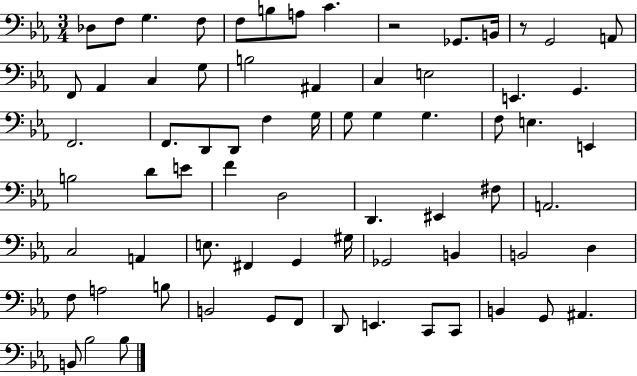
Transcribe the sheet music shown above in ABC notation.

X:1
T:
M:3/4
L:1/8
K:Eb clef=bass
_D, F, G,3 F, | F, =B, =A, C3 | z4 _G,,3/2 =B,,/2 | z G,,4 =A,, |
F,, A,,2 C,2 G, | =B,4 ^A,,2 | C,2 =E,4 | =E,,3 G,,3 |
F,,6 | F,,3/2 D,, D,, F,2 G,/2 | G, G,2 G,3 | F, =E,3 =E,,2 |
=B,4 D =E | F2 D,4 | D,,3 ^E,,2 ^F, | =A,,6 |
C,4 =A,,2 | =E,3/2 ^F,,2 G,,2 ^G,/2 | _G,,4 =B,,2 | =B,,4 D,2 |
F, =A,4 =B, | =B,,4 G,, F,, | D,, =E,,3 C,, C,, | =B,,2 G,, ^A,,3 |
=B,, _B,4 _B, |]